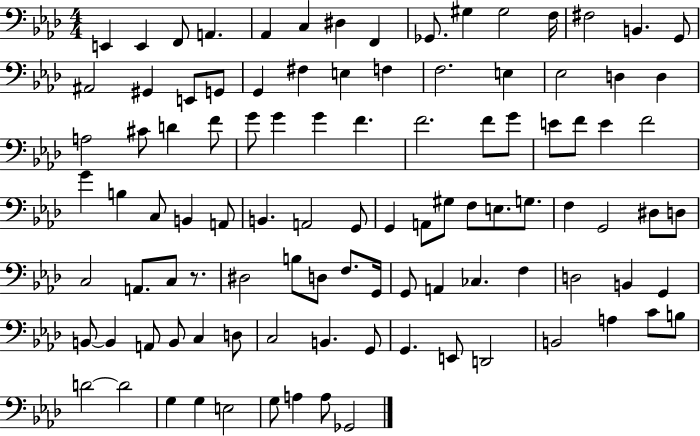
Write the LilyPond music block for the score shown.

{
  \clef bass
  \numericTimeSignature
  \time 4/4
  \key aes \major
  e,4 e,4 f,8 a,4. | aes,4 c4 dis4 f,4 | ges,8. gis4 gis2 f16 | fis2 b,4. g,8 | \break ais,2 gis,4 e,8 g,8 | g,4 fis4 e4 f4 | f2. e4 | ees2 d4 d4 | \break a2 cis'8 d'4 f'8 | g'8 g'4 g'4 f'4. | f'2. f'8 g'8 | e'8 f'8 e'4 f'2 | \break g'4 b4 c8 b,4 a,8 | b,4. a,2 g,8 | g,4 a,8 gis8 f8 e8. g8. | f4 g,2 dis8 d8 | \break c2 a,8. c8 r8. | dis2 b8 d8 f8. g,16 | g,8 a,4 ces4. f4 | d2 b,4 g,4 | \break b,8~ b,4 a,8 b,8 c4 d8 | c2 b,4. g,8 | g,4. e,8 d,2 | b,2 a4 c'8 b8 | \break d'2~ d'2 | g4 g4 e2 | g8 a4 a8 ges,2 | \bar "|."
}